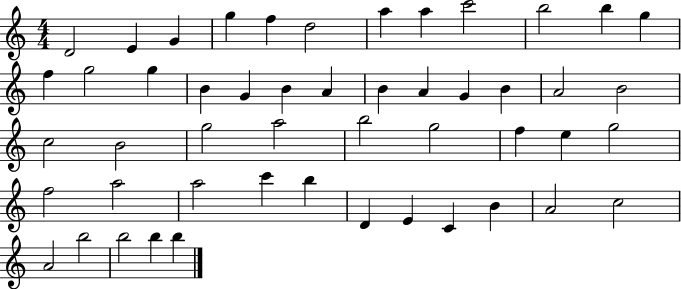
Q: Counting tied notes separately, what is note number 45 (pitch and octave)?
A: C5